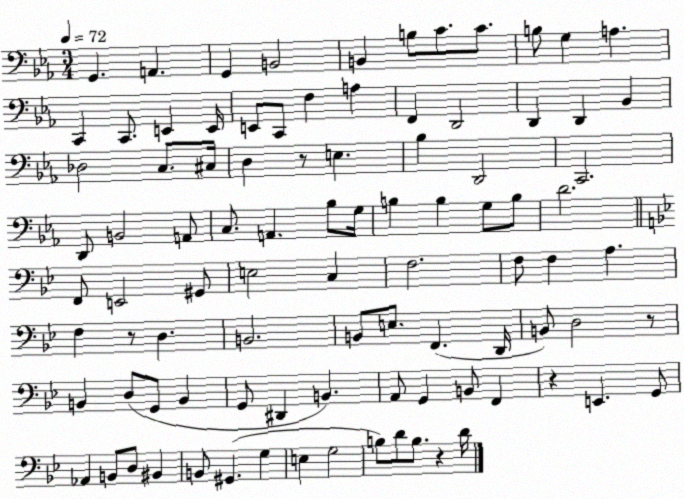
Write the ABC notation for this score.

X:1
T:
M:3/4
L:1/8
Q:1/4=72
K:Eb clef=bass
G,,3 =A,,3 | G,,2 =B,,4 | =B,,2 =B, C3/2 C3/2 | =B, G,2 =A,3 |
C,,2 C,,3/2 =E,,2 =E,,/2 | =E,, C,, F,2 =A,2 | F,,2 D,,4 | D,,2 D,,2 B,,2 |
_D,4 C,3/2 ^C,/2 | D,2 z =E,3 | B,2 D,,4 | C,,6 |
D,, =B,,4 =A,, | C,3/2 =A,,3 B, G,/2 | =B,2 =B,2 G, =B, | D6 ||
K:Bb clef=bass
F,, =E,,4 ^G,, | =E,4 C,2 | F,6 | F, F,2 A,3 |
F,2 z D,3 | =B,,6 | =B,, =E,3/2 (F,,3 D,,/2 | =B,,) D,4 z |
=B,,2 (D, G,, =B,,2 | G,, ^D,,2 =B,,3) | A,, G,,2 =B,, F,,2 | z2 =E,,3 G,, |
_A,,2 =B,, D, ^B,,2 | =B,, (^G,,3 =G,2 | =E,2 G,4 | =B,) D =B,3/2 z2 D/2 |]